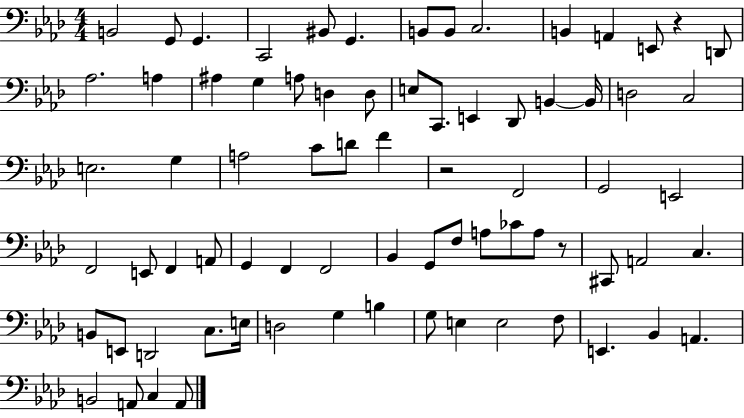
X:1
T:
M:4/4
L:1/8
K:Ab clef=bass
=B,,4 G,, G,,3 | C,,4 ^B,, G,,3 | =B,, =B,, C,6 | =B,,2 =A,,2 =E,, z2 =D,, |
A,6 =A,2 | ^A,2 G,2 =A, =D,2 =D, | =E, C,,3/2 =E,,2 D,, =B,,2- =B,,/2 | =D,4 C,4 |
=E,6 G,2 | =A,4 C =D F2 | z4 F,,4 | G,,4 =E,,4 |
F,,4 =E,, F,,2 =A,, | G,,2 F,,2 F,,4 | B,,2 G,, F, =A, _C =A, z | ^C,, =A,,4 =C,3 |
=B,, =E,, =D,,4 C,3/2 =E,/2 | =D,4 G,2 =B,2 | G, =E,2 =E,4 F, | =E,,3 B,,2 =A,,3 |
=B,,4 =A,, C,2 =A,, |]